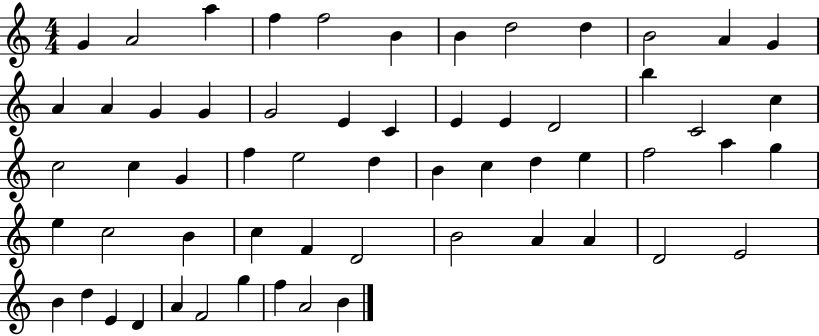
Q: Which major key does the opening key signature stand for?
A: C major